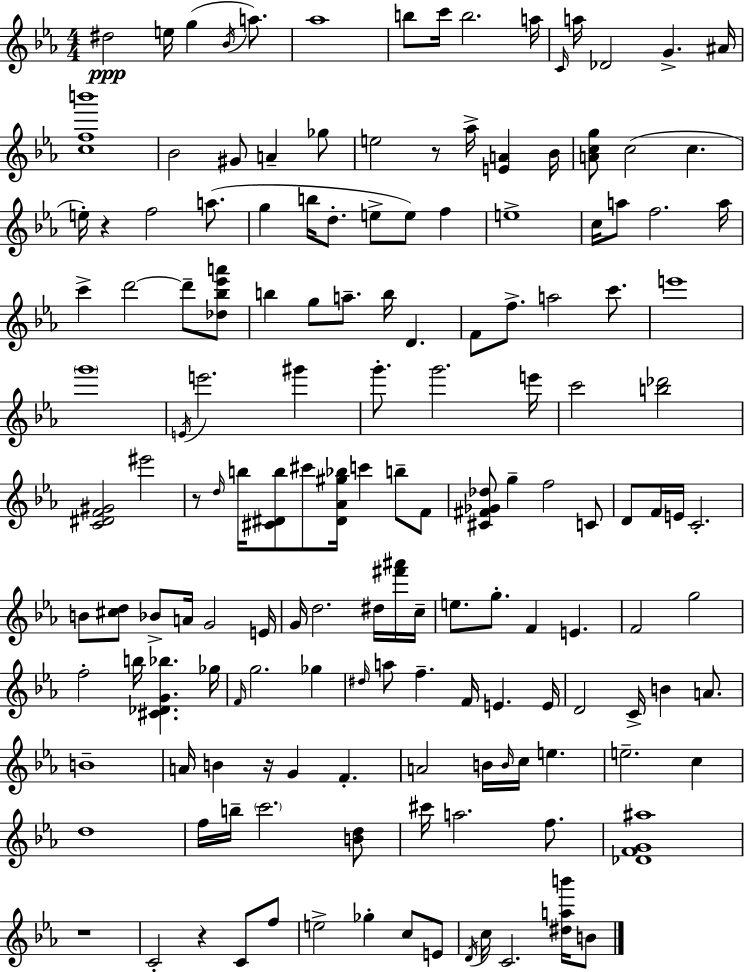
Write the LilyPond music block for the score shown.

{
  \clef treble
  \numericTimeSignature
  \time 4/4
  \key c \minor
  dis''2\ppp e''16 g''4( \acciaccatura { bes'16 } a''8.) | aes''1 | b''8 c'''16 b''2. a''16 | \grace { c'16 } a''16 des'2 g'4.-> ais'16 | \break <c'' f'' b'''>1 | bes'2 gis'8 a'4-- ges''8 | e''2 r8 aes''16-> <e' a'>4 bes'16 | <a' c'' g''>8 c''2( c''4. | \break e''16-.) r4 f''2 a''8.( | g''4 b''16 d''8.-. e''8-> e''8) f''4 | e''1-> | c''16 a''8 f''2. a''16 | \break c'''4-> d'''2~ d'''8-- <des'' bes'' ees''' a'''>8 | b''4 g''8 a''8.-- b''16 d'4. | f'8 f''8.-> a''2 c'''8. | e'''1 | \break \parenthesize g'''1 | \acciaccatura { e'16 } e'''2. gis'''4 | g'''8.-. g'''2. e'''16 | c'''2 <b'' des'''>2 | \break <c' dis' f' gis'>2 eis'''2 | r8 \grace { d''16 } b''16 <cis' dis' b''>8 cis'''8 <dis' aes' gis'' bes''>16 c'''4 b''8-- f'8 | <cis' fis' ges' des''>8 g''4-- f''2 c'8 | d'8 f'16 e'16 c'2.-. | \break b'8 <cis'' d''>8 bes'8-> a'16 g'2 e'16 | g'16 d''2. dis''16 <fis''' ais'''>16 c''16-- | e''8. g''8.-. f'4 e'4. | f'2 g''2 | \break f''2-. b''16 <cis' des' g' bes''>4. ges''16 | \grace { f'16 } g''2. ges''4 | \grace { dis''16 } a''8 f''4.-- f'16 e'4. e'16 | d'2 c'16-> b'4 a'8. | \break b'1-- | a'16 b'4 r16 g'4 f'4.-. | a'2 b'16 \grace { b'16 } c''16 e''4. | e''2.-- c''4 | \break d''1 | f''16 b''16-- \parenthesize c'''2. <b' d''>8 | cis'''16 a''2. f''8. | <des' f' g' ais''>1 | \break r1 | c'2-. r4 c'8 f''8 | e''2-> ges''4-. c''8 e'8 | \acciaccatura { d'16 } c''16 c'2. <dis'' a'' b'''>16 b'8 | \break \bar "|."
}